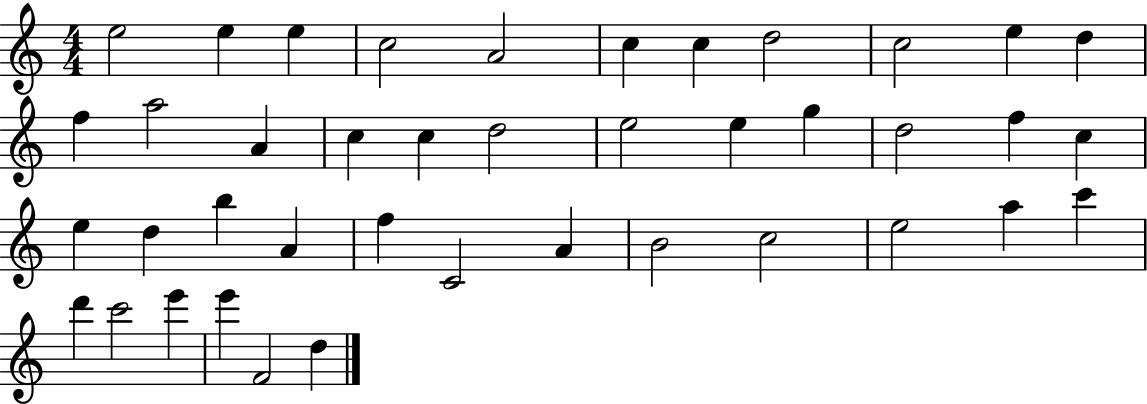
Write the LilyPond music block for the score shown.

{
  \clef treble
  \numericTimeSignature
  \time 4/4
  \key c \major
  e''2 e''4 e''4 | c''2 a'2 | c''4 c''4 d''2 | c''2 e''4 d''4 | \break f''4 a''2 a'4 | c''4 c''4 d''2 | e''2 e''4 g''4 | d''2 f''4 c''4 | \break e''4 d''4 b''4 a'4 | f''4 c'2 a'4 | b'2 c''2 | e''2 a''4 c'''4 | \break d'''4 c'''2 e'''4 | e'''4 f'2 d''4 | \bar "|."
}